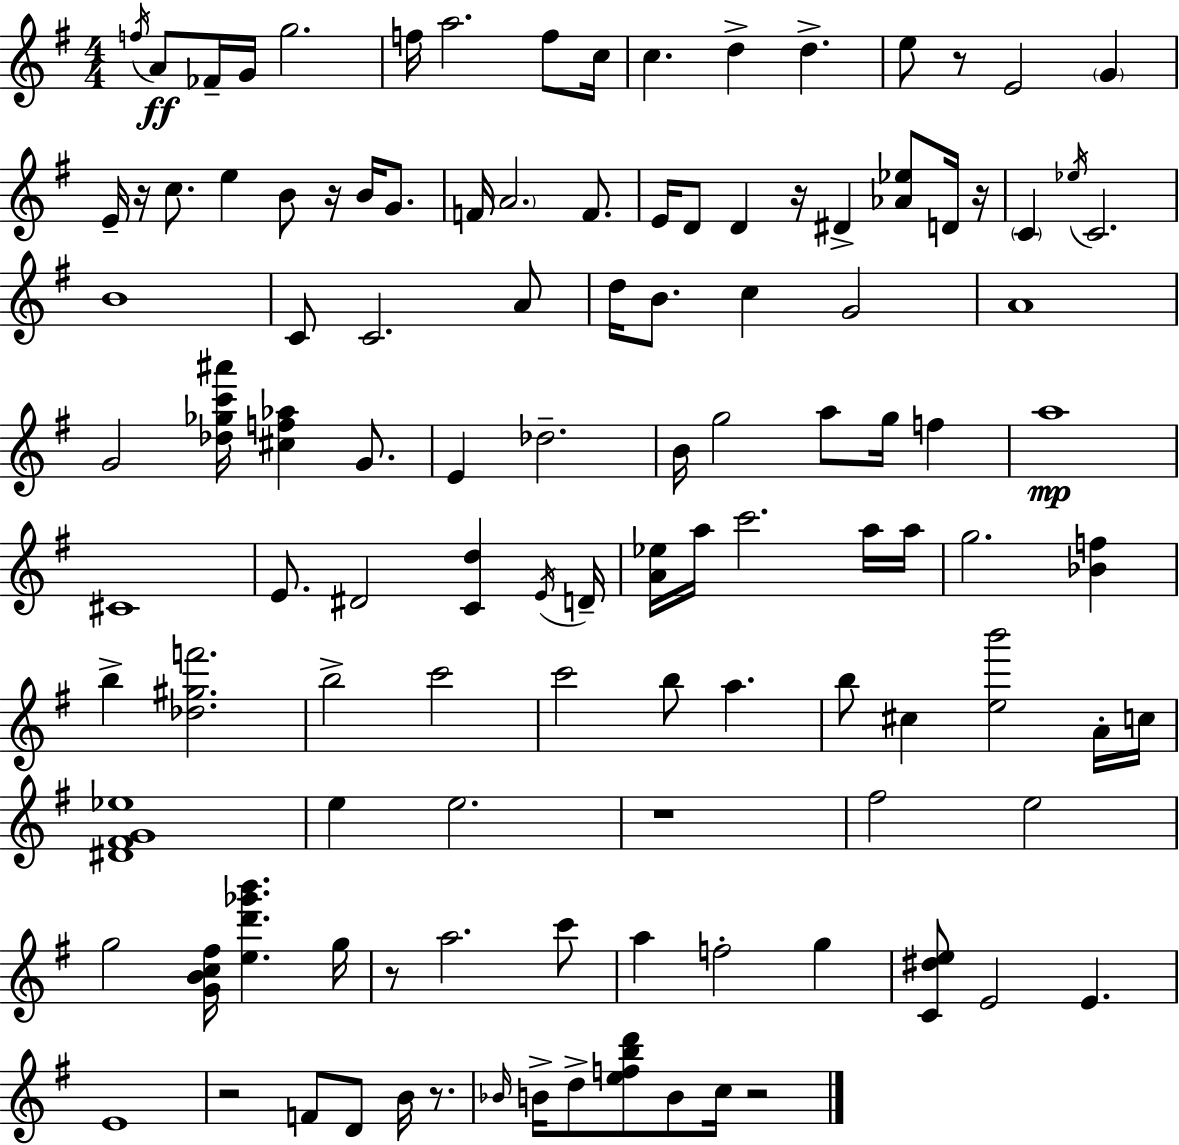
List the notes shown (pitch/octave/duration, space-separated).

{F5/s} A4/e Fb4/s G4/s G5/h. F5/s A5/h. F5/e C5/s C5/q. D5/q D5/q. E5/e R/e E4/h G4/q E4/s R/s C5/e. E5/q B4/e R/s B4/s G4/e. F4/s A4/h. F4/e. E4/s D4/e D4/q R/s D#4/q [Ab4,Eb5]/e D4/s R/s C4/q {Eb5/s} C4/h. B4/w C4/e C4/h. A4/e D5/s B4/e. C5/q G4/h A4/w G4/h [Db5,Gb5,C6,A#6]/s [C#5,F5,Ab5]/q G4/e. E4/q Db5/h. B4/s G5/h A5/e G5/s F5/q A5/w C#4/w E4/e. D#4/h [C4,D5]/q {E4/s} D4/s [A4,Eb5]/s A5/s C6/h. A5/s A5/s G5/h. [Bb4,F5]/q B5/q [Db5,G#5,F6]/h. B5/h C6/h C6/h B5/e A5/q. B5/e C#5/q [E5,B6]/h A4/s C5/s [D#4,F#4,G4,Eb5]/w E5/q E5/h. R/w F#5/h E5/h G5/h [G4,B4,C5,F#5]/s [E5,D6,Gb6,B6]/q. G5/s R/e A5/h. C6/e A5/q F5/h G5/q [C4,D#5,E5]/e E4/h E4/q. E4/w R/h F4/e D4/e B4/s R/e. {Bb4/s} B4/s D5/e [E5,F5,B5,D6]/e B4/e C5/s R/h